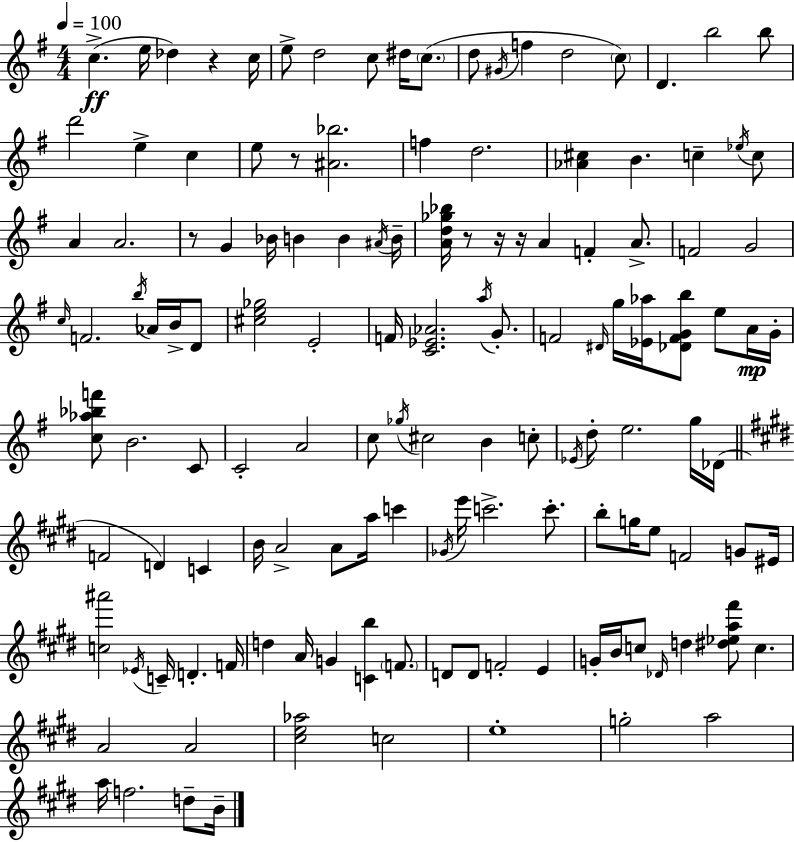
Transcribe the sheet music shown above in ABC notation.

X:1
T:
M:4/4
L:1/8
Q:1/4=100
K:G
(!ff!!accent!c3 e/2 _d2) z2 c/2 | !accent!e d4 c ^d/2 (c3/2 | d {/^G/2} =f2 d4 c) | D3 b4 b |
d'4 !accent!e2 c2 | e z [^A_b]6 | =f2 d6 | [_A^c]2 B3 !tenuto!=c2 {/_e/2} =c |
A2 A6 | z G2 _B/2 =B2 =B2 {/^A/2} !tenuto!=B/2 | [Ad_g_b]/2 z z/2 z/2 A2 .=F2 !accent!A3/2 | =F4 G4 |
{c/2} =F6 {/b/2} _A/2 !accent!B/2 D | [^ce_g]4 .E4 | =F/2 [C_E_A]6 {/=a/2} .G3/2 | =F4 {^D/2} g/2 [_E_a]/2 [_D=FGb] =e !mp!=A/2 .G/2 |
[c_a_b=f'] =B6 C | .C4 A4 | c {/_g/2} ^c4 B2 .=c | {/_E/2} .d =e6 g/2 (_D/2 ||
K:E
=F4 =D2) =C2 | B/2 !accent!A4 A a/2 =c'2 | {/_G/2} e'/2 !accent!=c'6 .=c'3/2 | .b =g/2 e =F4 =G ^E/2 |
[=c^a']4 {/_E/2} !tenuto!=C/2 .=D3 =F/2 | =d2 A/2 =G2 [=Cb]2 =F3/2 | =D =D .=F4 E2 | .=G/2 B/2 =c {_D/2} =d2 [^d_eaf'] =c3 |
A4 A4 | [ce_a]4 =c4 | .e8 | .=g4 a4 |
a/2 =f6 !tenuto!=d !tenuto!B/2 |]